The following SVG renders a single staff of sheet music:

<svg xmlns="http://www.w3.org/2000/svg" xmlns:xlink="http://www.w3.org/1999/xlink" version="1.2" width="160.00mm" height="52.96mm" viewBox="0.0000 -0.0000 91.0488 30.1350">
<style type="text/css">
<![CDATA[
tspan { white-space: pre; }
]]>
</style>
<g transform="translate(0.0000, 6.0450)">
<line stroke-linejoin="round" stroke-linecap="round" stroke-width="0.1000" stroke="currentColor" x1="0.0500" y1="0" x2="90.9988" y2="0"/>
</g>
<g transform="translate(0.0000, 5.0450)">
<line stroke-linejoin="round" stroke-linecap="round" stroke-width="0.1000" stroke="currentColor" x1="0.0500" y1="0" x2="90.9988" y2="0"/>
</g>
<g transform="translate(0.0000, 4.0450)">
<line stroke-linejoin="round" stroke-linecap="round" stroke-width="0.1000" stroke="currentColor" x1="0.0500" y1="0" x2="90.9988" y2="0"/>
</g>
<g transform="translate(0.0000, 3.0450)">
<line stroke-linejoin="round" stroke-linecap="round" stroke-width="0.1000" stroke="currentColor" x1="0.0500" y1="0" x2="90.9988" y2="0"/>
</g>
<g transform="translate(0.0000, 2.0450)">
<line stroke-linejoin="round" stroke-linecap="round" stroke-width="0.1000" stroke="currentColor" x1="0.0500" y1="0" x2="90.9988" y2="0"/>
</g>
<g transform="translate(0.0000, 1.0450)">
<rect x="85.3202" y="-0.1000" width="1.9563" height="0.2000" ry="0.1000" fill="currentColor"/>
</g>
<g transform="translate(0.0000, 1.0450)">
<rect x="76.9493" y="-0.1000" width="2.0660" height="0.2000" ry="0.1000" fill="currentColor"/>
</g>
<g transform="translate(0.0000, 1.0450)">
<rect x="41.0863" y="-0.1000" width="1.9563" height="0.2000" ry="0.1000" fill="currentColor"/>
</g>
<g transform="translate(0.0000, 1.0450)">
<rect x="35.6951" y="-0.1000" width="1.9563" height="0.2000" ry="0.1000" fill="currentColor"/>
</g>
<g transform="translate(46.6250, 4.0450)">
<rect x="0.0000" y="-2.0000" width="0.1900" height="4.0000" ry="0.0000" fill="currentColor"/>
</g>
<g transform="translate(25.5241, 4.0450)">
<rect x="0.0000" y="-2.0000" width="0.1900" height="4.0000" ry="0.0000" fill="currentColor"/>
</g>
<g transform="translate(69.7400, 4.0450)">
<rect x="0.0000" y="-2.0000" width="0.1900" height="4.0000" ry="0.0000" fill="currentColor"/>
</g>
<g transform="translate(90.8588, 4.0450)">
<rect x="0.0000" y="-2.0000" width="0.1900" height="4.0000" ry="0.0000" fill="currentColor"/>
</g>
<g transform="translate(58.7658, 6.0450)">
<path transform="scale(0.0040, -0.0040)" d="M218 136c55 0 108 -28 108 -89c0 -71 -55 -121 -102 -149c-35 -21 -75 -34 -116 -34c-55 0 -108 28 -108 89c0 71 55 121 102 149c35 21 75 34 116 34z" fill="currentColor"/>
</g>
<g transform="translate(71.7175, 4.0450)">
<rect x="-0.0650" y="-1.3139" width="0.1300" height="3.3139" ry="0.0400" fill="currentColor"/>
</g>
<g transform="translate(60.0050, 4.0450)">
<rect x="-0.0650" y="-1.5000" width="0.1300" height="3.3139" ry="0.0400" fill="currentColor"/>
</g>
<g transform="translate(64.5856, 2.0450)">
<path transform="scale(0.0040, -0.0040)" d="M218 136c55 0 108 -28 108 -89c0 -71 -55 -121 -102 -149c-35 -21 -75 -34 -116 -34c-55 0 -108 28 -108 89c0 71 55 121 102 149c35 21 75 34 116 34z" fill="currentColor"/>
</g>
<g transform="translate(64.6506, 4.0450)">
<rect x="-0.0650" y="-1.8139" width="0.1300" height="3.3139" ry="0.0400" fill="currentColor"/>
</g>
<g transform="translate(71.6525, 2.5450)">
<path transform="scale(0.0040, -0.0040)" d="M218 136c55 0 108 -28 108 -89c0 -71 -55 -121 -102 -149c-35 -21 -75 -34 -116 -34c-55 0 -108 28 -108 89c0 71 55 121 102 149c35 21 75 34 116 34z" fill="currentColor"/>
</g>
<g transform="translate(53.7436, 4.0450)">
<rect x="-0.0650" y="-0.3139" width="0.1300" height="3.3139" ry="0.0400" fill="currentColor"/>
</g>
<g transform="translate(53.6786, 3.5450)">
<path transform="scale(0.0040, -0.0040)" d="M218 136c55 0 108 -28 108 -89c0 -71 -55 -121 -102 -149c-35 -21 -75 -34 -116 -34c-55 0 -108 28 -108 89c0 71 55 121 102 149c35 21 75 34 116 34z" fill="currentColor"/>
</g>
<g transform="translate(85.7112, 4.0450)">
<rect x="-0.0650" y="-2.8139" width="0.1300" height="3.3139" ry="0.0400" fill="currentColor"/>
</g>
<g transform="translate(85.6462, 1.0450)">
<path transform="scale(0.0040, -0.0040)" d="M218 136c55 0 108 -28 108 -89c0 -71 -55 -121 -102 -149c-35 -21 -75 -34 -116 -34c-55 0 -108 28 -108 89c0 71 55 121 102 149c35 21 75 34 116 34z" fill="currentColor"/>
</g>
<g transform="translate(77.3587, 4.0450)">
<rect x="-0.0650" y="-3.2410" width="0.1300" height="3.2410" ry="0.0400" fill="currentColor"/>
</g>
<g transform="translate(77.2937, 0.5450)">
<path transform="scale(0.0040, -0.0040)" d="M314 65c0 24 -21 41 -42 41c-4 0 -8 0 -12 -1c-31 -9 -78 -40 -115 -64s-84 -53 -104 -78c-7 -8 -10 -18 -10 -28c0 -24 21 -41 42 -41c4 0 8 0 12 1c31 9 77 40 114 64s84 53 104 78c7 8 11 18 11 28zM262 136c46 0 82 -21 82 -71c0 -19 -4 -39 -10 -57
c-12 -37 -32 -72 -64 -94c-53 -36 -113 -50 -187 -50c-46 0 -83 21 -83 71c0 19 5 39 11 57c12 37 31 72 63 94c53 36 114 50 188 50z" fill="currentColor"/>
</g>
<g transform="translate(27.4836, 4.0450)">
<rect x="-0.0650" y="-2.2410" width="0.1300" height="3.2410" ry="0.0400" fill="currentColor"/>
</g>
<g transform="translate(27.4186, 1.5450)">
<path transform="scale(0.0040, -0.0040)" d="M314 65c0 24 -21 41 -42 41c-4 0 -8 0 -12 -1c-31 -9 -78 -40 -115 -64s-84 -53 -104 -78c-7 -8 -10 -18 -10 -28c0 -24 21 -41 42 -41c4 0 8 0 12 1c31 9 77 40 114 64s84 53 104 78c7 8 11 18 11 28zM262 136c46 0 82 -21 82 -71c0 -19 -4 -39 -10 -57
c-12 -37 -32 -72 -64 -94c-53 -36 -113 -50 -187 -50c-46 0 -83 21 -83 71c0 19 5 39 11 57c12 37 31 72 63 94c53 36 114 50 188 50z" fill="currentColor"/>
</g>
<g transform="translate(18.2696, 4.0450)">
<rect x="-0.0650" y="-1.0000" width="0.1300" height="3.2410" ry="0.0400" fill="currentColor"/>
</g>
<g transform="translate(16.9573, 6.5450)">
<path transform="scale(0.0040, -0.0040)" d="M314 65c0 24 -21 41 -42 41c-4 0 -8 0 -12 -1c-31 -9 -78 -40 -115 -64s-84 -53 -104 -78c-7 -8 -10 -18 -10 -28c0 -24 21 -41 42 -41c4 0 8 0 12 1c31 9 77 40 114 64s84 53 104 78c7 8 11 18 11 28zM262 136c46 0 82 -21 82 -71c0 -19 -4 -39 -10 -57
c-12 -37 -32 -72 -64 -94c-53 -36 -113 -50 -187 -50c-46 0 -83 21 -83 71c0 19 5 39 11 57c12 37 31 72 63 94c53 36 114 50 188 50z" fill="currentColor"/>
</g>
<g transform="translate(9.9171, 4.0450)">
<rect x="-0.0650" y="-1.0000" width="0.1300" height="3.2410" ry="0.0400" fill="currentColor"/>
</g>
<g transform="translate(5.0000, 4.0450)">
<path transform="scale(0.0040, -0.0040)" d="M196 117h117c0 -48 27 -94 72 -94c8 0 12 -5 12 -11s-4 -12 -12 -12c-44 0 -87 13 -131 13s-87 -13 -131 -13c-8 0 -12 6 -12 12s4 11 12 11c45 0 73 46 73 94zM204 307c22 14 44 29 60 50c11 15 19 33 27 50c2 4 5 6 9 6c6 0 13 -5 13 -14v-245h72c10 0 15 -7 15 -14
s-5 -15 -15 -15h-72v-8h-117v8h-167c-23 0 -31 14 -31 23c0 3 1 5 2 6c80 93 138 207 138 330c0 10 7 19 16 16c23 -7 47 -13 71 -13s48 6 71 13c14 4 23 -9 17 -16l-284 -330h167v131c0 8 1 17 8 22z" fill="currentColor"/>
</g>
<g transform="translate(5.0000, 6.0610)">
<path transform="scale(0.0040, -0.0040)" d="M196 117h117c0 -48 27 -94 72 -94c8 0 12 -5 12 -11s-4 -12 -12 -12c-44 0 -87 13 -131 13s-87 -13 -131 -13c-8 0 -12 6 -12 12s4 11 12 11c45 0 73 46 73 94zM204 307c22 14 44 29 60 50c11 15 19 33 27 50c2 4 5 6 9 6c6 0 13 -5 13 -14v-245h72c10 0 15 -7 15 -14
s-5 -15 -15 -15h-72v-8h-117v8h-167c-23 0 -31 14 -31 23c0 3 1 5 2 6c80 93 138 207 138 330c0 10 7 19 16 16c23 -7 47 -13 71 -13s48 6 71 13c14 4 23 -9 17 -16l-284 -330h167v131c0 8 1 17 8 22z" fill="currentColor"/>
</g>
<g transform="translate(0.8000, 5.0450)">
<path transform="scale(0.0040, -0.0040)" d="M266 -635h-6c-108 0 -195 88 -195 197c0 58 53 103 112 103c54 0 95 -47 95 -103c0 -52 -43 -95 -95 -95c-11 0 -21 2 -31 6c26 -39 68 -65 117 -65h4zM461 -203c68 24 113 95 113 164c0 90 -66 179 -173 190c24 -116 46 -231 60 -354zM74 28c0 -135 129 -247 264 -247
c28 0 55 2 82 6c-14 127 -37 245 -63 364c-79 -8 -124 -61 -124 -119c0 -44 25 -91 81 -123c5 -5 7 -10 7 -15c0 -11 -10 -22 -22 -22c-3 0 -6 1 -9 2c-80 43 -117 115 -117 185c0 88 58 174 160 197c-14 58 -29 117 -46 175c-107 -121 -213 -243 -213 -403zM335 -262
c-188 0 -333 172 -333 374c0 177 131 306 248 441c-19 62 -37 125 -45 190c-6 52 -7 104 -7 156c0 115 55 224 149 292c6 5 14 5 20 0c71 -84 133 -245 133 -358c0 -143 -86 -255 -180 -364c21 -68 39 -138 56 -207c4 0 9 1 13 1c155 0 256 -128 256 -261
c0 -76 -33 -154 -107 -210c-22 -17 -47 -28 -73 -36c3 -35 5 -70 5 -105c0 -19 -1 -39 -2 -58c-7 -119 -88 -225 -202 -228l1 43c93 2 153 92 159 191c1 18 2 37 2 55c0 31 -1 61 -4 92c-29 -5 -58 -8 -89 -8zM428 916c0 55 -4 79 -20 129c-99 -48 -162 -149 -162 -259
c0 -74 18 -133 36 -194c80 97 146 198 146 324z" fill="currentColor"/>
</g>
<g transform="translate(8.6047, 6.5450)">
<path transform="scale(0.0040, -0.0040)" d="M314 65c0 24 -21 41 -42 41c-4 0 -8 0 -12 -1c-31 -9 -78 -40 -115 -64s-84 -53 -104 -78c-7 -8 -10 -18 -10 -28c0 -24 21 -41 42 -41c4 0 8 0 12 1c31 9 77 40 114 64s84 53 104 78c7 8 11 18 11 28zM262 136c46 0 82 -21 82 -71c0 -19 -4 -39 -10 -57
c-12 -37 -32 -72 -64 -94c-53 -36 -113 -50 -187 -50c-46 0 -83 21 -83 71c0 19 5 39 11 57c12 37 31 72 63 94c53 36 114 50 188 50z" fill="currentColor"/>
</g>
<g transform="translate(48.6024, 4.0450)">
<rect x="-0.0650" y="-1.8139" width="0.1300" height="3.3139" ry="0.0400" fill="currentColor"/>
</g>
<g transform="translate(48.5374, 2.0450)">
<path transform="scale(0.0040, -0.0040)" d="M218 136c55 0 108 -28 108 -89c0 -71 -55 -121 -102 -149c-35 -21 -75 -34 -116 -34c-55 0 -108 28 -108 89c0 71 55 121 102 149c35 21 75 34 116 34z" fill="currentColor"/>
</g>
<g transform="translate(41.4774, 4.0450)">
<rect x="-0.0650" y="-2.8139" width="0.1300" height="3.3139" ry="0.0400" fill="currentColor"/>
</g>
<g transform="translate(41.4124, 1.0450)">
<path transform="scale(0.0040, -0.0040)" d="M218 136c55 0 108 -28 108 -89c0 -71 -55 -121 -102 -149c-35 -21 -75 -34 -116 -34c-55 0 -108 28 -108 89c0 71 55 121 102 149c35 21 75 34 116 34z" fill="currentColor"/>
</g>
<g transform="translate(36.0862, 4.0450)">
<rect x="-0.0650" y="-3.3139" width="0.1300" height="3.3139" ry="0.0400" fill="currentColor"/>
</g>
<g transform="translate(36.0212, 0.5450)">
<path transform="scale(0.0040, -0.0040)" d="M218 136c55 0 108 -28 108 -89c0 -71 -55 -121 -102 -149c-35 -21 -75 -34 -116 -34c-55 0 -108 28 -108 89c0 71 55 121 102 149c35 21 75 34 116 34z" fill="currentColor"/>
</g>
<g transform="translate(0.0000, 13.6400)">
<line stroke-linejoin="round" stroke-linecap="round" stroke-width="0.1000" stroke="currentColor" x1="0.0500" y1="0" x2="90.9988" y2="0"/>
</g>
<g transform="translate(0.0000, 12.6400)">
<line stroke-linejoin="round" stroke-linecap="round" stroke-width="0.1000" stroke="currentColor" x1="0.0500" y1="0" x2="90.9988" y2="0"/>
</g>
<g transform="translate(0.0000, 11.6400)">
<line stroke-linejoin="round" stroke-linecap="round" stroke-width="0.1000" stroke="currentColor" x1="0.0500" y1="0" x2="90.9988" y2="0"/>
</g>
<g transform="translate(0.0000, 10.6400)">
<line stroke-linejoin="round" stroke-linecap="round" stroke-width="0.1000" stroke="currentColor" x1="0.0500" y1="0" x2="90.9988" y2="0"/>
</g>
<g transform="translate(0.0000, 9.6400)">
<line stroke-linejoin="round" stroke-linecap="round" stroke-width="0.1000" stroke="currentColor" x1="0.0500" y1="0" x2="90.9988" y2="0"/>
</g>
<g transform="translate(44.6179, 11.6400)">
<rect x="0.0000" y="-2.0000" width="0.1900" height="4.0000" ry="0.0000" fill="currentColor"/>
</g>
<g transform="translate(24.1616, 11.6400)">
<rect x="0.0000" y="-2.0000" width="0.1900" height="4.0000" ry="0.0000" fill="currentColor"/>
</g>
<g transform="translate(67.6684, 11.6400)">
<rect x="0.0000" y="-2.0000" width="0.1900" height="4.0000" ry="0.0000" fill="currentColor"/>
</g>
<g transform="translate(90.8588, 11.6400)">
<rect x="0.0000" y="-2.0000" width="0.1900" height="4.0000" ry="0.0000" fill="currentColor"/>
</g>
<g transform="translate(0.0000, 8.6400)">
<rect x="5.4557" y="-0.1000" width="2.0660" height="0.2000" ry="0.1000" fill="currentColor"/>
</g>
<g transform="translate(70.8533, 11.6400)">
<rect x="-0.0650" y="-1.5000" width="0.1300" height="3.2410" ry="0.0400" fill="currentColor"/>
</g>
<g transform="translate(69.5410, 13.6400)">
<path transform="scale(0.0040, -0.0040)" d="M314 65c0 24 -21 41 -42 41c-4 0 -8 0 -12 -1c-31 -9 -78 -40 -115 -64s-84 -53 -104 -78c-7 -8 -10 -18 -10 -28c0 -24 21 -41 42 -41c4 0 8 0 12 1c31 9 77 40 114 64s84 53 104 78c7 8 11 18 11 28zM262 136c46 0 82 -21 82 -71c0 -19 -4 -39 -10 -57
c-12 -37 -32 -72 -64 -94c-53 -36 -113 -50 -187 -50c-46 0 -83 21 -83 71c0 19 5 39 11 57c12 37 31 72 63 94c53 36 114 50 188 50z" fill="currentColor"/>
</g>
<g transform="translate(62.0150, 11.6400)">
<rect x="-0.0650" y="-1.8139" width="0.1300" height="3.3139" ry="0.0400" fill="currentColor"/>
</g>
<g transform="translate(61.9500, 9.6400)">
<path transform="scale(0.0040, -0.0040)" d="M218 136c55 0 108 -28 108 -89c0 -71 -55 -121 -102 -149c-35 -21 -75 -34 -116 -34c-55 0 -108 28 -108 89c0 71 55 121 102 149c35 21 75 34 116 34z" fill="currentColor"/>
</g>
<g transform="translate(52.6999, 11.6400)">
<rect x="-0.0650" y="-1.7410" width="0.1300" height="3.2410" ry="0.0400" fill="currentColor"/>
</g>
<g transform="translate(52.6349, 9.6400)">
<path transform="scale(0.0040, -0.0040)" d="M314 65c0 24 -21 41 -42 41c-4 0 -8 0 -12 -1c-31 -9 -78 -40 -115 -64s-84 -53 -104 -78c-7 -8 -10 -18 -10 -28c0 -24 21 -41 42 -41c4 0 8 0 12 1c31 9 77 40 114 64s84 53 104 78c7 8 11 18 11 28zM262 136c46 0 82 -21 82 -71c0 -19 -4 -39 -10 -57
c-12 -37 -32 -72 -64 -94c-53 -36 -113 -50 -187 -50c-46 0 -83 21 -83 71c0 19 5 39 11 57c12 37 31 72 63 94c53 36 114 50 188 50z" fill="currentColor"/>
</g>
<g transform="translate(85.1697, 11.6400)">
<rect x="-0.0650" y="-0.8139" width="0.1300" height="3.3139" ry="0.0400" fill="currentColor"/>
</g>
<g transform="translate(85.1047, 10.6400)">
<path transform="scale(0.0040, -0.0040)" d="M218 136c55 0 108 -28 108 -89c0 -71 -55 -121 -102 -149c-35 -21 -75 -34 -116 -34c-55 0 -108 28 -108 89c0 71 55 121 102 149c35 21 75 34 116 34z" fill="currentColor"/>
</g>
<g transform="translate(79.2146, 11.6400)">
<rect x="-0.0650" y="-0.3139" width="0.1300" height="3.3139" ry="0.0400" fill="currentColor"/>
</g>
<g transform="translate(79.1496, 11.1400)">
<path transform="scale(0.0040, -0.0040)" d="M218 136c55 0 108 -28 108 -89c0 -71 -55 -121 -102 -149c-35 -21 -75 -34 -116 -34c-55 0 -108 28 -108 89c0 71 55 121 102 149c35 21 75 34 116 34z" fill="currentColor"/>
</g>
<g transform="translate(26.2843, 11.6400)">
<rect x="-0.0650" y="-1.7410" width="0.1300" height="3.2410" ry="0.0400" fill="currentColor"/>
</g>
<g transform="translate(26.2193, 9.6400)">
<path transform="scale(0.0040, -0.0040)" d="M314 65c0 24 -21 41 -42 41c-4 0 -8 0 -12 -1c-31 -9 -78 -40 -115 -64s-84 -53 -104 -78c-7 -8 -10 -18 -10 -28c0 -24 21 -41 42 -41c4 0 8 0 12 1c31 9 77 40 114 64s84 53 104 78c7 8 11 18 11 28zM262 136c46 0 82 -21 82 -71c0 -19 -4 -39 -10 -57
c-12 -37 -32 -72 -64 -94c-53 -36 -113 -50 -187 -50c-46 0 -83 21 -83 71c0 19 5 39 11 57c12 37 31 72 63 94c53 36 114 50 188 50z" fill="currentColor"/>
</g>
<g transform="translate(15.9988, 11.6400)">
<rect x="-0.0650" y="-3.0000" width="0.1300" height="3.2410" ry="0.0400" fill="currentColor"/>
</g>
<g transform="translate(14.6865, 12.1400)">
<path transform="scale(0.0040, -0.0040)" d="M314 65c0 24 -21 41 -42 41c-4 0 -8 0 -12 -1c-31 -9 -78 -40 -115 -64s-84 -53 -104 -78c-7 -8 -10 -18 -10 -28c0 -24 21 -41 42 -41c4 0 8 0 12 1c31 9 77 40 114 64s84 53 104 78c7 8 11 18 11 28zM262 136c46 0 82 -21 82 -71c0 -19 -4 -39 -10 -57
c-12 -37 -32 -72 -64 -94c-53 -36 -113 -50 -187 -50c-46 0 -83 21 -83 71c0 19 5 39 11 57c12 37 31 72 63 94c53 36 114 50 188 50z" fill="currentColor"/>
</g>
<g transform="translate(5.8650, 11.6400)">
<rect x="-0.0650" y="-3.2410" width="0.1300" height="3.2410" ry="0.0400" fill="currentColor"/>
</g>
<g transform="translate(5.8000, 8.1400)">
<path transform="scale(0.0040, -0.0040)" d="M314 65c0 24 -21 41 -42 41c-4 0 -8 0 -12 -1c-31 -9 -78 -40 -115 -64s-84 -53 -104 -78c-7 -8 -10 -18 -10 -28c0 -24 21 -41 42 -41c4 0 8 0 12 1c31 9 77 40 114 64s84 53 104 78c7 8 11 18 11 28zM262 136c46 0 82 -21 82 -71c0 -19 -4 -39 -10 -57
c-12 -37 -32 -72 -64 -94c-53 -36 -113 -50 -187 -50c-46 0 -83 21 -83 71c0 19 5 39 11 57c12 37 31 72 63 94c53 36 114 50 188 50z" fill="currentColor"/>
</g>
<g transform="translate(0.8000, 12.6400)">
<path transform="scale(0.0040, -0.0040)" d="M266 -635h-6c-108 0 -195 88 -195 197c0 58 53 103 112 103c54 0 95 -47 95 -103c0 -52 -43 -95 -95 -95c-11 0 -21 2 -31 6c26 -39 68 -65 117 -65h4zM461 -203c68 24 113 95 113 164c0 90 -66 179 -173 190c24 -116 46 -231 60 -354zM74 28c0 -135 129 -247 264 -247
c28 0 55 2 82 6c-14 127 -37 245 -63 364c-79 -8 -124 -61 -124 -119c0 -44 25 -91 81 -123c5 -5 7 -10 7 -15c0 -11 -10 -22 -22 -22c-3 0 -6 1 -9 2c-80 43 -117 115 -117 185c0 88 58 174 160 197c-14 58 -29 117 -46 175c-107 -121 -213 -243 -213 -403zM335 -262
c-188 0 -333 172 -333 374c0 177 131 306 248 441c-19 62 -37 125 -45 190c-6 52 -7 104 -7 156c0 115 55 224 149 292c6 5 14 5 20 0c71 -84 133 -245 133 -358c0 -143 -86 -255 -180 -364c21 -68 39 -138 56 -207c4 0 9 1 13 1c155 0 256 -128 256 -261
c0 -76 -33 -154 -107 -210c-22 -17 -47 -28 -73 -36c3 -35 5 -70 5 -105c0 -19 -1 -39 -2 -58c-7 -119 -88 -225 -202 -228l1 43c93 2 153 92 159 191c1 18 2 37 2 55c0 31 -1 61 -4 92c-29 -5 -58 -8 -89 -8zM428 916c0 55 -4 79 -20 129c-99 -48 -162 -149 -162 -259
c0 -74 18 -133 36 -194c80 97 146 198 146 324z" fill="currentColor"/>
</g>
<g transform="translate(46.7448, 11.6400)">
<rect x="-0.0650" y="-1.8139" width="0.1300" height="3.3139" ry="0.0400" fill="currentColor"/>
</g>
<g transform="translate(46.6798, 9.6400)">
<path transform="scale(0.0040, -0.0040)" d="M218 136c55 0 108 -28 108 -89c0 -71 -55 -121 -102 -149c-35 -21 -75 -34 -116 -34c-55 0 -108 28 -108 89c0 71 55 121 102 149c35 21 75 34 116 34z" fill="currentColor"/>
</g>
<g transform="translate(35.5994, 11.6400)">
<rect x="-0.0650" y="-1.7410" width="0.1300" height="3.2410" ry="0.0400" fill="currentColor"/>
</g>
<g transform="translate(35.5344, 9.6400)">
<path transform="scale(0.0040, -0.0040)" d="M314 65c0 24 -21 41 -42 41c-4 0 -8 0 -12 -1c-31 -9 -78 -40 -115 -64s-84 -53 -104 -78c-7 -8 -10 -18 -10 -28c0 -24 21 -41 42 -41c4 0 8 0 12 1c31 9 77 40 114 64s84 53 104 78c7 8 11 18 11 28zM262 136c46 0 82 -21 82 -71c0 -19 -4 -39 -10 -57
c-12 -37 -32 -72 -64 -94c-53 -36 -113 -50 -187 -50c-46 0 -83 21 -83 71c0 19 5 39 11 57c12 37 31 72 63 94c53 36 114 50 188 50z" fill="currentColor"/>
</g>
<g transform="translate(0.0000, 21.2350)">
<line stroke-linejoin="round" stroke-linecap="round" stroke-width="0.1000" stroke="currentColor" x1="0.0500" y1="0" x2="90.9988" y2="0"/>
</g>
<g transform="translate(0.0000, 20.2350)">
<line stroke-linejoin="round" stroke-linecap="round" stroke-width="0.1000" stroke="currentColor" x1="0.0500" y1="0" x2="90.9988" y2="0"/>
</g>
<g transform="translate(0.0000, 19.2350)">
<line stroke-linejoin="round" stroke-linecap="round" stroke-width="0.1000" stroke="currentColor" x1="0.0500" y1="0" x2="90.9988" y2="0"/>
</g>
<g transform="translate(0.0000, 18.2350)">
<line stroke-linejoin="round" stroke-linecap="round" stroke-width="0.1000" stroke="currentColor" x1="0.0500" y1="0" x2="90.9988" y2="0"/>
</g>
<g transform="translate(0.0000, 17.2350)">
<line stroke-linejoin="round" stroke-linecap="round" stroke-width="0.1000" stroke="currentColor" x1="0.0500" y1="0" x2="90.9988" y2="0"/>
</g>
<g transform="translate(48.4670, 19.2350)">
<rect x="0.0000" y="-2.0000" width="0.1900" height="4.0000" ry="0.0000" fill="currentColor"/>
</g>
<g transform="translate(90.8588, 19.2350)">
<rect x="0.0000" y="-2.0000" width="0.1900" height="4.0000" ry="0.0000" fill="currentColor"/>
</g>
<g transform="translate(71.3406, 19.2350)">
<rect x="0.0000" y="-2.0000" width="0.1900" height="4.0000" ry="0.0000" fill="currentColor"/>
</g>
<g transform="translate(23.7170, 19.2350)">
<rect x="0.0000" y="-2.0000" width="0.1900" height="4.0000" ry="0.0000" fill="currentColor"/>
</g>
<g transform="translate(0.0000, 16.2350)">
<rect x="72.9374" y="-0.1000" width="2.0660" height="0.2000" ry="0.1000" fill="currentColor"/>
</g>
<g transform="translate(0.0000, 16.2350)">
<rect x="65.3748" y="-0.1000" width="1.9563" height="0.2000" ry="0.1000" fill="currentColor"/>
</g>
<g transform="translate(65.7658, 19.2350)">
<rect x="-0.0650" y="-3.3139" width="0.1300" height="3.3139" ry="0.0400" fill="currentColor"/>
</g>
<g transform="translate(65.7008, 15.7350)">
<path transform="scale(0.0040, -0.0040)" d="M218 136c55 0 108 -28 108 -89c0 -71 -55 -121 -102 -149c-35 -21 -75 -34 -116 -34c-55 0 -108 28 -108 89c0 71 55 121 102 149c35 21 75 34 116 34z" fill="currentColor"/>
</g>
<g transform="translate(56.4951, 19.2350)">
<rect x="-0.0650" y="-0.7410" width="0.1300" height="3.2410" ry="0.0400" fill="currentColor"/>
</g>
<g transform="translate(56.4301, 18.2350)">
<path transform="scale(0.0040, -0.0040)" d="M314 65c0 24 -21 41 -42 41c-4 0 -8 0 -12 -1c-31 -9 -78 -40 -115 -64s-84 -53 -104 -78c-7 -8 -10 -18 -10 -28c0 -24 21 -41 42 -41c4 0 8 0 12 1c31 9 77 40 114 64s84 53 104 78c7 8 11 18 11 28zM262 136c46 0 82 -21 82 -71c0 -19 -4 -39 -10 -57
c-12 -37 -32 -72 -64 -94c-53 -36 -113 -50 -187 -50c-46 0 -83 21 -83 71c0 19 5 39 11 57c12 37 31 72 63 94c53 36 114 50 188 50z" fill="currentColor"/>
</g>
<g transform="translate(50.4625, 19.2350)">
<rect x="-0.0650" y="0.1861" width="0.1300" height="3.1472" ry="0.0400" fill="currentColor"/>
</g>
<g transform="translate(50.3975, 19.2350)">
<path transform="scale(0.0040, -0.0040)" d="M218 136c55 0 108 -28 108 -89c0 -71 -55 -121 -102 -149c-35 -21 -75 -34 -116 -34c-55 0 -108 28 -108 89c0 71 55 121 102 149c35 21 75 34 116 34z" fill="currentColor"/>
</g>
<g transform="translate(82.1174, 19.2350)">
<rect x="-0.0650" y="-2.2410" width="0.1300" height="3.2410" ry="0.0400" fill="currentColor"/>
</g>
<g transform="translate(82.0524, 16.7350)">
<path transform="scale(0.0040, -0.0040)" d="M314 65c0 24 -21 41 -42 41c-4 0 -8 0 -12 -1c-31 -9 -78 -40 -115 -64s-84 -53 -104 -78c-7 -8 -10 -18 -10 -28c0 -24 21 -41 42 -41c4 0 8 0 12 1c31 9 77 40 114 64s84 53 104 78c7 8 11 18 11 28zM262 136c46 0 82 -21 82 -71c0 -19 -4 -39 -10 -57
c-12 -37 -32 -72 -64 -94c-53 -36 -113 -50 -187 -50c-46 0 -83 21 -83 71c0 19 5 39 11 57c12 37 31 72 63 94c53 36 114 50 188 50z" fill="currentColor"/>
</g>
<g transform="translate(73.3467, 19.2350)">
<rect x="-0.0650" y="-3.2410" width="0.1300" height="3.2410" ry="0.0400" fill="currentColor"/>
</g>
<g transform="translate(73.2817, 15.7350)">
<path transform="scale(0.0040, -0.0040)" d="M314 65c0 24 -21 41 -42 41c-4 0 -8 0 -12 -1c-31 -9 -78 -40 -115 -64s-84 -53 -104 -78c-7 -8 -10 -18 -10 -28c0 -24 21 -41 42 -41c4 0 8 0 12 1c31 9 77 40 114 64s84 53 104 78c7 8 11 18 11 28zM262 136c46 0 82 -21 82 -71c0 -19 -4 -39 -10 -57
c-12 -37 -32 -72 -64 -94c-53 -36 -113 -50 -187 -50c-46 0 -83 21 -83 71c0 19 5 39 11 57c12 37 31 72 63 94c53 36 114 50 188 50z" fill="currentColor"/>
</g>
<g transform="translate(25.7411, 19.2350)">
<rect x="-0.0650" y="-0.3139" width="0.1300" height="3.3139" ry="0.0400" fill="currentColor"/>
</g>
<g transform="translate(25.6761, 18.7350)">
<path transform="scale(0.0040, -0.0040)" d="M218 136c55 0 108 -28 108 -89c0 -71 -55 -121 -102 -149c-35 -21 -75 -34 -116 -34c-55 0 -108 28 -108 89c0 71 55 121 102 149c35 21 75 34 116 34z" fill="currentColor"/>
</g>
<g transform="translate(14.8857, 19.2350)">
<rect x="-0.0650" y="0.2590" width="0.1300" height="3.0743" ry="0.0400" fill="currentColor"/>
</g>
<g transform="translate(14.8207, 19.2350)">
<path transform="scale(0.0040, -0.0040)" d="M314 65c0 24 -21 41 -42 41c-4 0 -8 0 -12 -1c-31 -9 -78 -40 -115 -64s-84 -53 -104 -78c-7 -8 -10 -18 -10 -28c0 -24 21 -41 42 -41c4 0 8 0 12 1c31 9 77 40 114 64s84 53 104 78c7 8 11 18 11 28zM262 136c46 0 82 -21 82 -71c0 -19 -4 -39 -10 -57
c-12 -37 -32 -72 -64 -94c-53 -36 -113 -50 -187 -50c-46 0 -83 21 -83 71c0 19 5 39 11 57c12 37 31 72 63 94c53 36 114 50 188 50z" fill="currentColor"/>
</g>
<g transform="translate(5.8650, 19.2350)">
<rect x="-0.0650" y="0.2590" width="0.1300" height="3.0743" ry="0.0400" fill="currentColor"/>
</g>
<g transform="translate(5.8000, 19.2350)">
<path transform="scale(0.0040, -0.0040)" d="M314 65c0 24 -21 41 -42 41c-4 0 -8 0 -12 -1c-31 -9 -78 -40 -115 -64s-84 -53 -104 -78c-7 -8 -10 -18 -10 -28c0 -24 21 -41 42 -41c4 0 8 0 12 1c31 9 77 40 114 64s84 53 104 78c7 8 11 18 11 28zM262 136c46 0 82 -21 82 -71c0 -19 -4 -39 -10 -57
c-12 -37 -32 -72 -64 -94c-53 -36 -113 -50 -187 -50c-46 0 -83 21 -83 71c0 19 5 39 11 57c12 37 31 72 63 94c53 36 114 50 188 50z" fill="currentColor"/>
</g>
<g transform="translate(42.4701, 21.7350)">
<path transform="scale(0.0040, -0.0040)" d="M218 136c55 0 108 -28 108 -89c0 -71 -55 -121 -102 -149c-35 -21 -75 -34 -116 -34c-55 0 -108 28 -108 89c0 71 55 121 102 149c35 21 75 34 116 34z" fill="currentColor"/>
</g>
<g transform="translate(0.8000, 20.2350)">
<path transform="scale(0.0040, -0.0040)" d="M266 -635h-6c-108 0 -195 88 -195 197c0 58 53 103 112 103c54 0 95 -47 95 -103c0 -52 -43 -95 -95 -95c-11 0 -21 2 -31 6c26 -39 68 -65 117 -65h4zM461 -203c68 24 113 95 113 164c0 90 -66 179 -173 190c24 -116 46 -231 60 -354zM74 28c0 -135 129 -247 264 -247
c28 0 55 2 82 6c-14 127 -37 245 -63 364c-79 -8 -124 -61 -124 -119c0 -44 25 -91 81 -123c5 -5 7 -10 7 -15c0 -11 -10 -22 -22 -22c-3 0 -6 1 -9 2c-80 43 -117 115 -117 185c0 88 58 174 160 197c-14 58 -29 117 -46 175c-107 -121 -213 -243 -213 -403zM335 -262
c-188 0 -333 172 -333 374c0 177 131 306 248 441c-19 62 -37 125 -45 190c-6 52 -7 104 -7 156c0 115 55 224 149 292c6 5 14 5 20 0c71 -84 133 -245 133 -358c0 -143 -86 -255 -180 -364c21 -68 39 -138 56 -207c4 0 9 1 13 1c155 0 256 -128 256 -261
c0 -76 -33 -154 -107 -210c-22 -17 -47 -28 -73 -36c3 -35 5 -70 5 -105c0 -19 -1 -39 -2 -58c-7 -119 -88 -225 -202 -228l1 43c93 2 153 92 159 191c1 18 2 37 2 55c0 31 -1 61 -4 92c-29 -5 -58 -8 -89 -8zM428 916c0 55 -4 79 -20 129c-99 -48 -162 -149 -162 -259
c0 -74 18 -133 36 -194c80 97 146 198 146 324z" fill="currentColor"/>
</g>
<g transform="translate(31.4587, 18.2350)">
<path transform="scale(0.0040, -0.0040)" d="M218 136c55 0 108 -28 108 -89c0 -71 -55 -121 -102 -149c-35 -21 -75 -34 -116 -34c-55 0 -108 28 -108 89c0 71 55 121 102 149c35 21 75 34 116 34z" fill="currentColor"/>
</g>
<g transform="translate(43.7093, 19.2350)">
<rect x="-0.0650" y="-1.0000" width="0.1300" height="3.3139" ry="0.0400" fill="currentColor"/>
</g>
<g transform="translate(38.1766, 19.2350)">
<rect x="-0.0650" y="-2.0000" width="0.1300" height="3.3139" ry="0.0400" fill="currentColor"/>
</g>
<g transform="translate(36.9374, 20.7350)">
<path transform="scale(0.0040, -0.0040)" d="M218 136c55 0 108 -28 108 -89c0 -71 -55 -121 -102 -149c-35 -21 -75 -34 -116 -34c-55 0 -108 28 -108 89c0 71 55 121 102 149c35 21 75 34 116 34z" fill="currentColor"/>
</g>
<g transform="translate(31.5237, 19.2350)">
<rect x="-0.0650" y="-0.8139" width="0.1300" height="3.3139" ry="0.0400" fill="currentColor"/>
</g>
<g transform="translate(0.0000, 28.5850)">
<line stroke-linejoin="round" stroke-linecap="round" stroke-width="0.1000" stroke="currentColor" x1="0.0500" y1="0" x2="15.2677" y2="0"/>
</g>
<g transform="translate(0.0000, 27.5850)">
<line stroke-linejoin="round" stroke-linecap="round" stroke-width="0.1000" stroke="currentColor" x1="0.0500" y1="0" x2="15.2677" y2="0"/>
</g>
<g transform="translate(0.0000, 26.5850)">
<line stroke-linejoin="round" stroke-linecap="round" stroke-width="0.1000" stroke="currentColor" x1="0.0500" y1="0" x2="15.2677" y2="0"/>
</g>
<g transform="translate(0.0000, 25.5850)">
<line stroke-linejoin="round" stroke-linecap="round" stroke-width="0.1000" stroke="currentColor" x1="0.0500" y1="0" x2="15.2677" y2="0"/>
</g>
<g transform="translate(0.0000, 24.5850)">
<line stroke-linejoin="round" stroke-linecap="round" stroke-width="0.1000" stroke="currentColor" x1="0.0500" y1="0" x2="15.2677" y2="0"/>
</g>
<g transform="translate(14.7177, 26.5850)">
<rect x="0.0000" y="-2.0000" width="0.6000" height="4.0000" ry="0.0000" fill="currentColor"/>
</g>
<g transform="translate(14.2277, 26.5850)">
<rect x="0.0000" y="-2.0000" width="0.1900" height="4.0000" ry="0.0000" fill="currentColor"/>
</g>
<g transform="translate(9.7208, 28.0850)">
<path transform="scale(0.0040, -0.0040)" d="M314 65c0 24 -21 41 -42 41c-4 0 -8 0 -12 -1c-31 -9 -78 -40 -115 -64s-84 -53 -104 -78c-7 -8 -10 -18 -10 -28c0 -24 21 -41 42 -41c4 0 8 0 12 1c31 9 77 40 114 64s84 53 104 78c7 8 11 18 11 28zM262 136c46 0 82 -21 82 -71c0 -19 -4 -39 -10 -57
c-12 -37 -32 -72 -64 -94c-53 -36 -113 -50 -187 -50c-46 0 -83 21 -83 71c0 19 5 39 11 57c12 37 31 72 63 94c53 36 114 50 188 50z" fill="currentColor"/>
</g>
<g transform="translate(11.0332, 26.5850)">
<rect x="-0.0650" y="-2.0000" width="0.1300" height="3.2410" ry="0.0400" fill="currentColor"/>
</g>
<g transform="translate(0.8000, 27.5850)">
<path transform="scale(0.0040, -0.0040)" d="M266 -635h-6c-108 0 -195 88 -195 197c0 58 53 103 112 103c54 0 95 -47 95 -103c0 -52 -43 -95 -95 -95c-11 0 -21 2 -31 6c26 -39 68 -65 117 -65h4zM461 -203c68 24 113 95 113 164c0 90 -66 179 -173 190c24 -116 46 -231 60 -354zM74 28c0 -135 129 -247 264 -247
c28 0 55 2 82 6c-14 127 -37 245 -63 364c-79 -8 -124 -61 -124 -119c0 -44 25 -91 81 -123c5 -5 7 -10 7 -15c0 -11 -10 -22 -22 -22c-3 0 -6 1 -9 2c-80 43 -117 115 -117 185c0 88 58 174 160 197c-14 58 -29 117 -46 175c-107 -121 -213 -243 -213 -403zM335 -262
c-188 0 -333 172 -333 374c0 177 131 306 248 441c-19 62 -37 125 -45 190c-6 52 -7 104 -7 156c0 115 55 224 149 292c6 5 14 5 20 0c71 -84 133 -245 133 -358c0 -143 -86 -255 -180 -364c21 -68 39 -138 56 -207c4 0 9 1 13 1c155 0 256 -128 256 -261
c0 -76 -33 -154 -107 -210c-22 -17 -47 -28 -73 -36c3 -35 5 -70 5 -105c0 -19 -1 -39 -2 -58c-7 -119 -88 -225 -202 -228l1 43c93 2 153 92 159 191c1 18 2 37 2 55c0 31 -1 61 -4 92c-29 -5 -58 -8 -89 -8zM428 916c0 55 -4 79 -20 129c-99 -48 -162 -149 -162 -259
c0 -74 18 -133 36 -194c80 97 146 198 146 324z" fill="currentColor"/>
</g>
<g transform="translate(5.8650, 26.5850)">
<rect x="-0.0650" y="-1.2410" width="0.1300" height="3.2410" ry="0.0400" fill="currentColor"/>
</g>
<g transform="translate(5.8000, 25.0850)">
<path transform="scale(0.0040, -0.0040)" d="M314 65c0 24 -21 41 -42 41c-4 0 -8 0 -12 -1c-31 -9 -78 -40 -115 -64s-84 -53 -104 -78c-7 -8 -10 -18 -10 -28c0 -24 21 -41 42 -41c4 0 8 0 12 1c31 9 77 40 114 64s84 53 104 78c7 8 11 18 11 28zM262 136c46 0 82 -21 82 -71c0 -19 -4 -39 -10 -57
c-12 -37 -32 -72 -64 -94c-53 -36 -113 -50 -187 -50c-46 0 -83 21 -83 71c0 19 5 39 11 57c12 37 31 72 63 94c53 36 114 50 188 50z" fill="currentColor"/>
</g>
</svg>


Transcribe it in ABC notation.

X:1
T:
M:4/4
L:1/8
K:C
D4 D4 | g4 b2 a2 | f2 c2 E2 f2 | e2 b4 a2 |
b4 A4 | f4 f4 | f2 f4 f2 | E4 c2 d2 |
B4 B4 | c2 d2 F2 D2 | B2 d4 b2 | b4 g4 |
e4 F4 |]